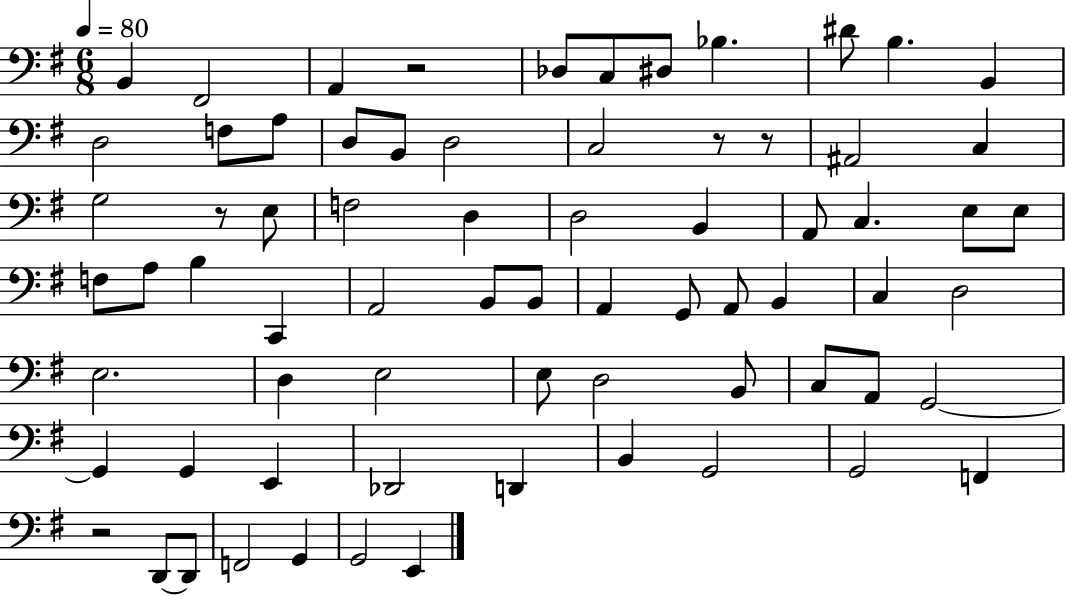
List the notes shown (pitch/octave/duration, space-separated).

B2/q F#2/h A2/q R/h Db3/e C3/e D#3/e Bb3/q. D#4/e B3/q. B2/q D3/h F3/e A3/e D3/e B2/e D3/h C3/h R/e R/e A#2/h C3/q G3/h R/e E3/e F3/h D3/q D3/h B2/q A2/e C3/q. E3/e E3/e F3/e A3/e B3/q C2/q A2/h B2/e B2/e A2/q G2/e A2/e B2/q C3/q D3/h E3/h. D3/q E3/h E3/e D3/h B2/e C3/e A2/e G2/h G2/q G2/q E2/q Db2/h D2/q B2/q G2/h G2/h F2/q R/h D2/e D2/e F2/h G2/q G2/h E2/q